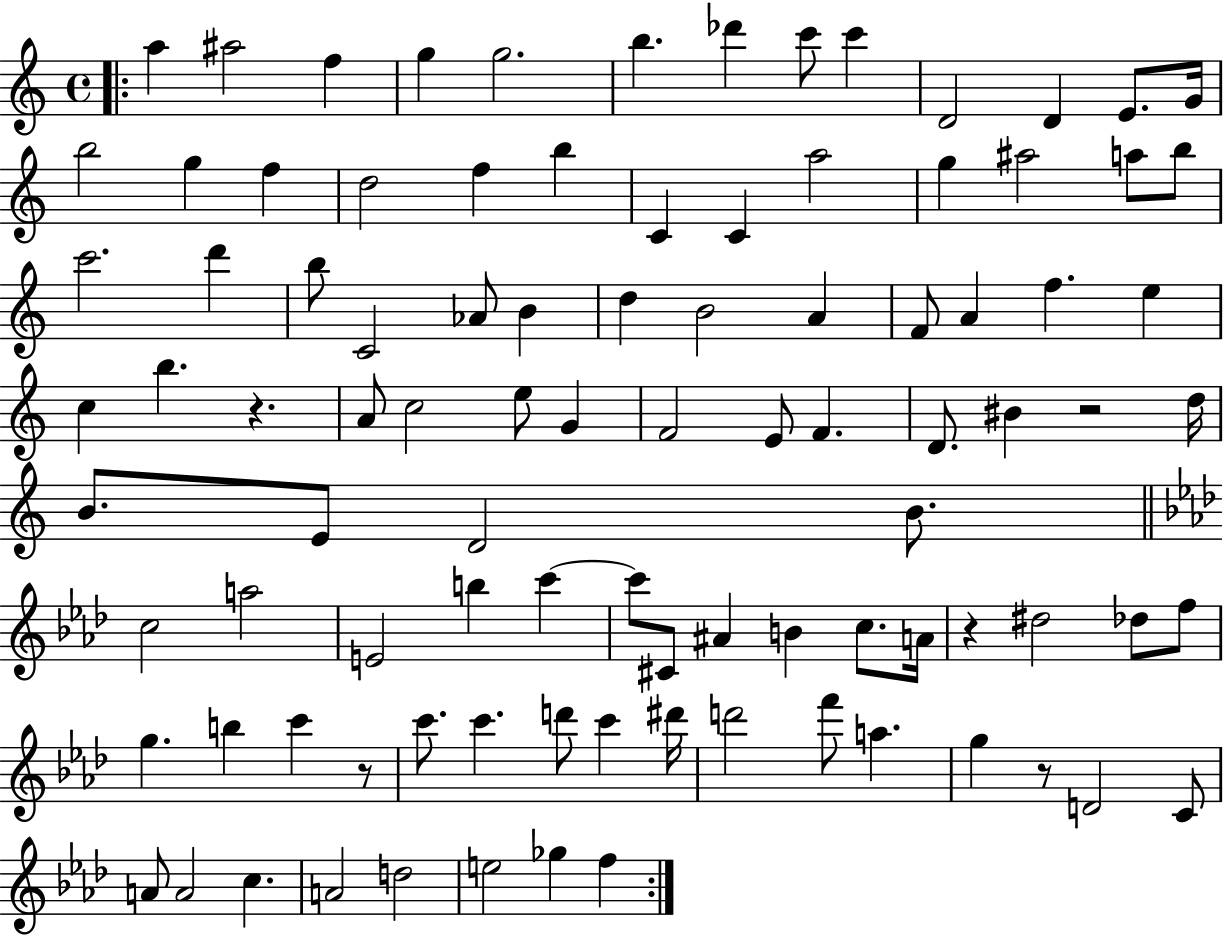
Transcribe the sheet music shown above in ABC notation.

X:1
T:
M:C
L:1/8
K:C
|: a2 ^a4 f2 | g2 g6 | b3 _d'2 c' c'2 | D4 D2 E3/2 G/2 |
b4 g2 f2 | d4 f2 b2 | C2 C2 a4 | g2 ^a4 =a b |
c'6 d'2 | b C4 _A B2 | d2 B4 A2 | F A2 f3 e2 |
c2 b3 z3 | A c4 e G2 | F4 E F3 | D3/2 ^B2 z4 d/2 |
B3/2 E D4 B3/2 ||
K:Ab
c4 =a4 | =E4 =b2 c'2- | c' ^C ^A2 =B2 =c3/2 =A/2 | z2 ^d4 _d f |
g3 =b2 c'2 z | c'3/2 c'3 =d' c'2 ^d'/2 | =d'4 f' =a3 | g2 z =D4 C |
=A =A4 c3 | =A4 =d4 | =e4 _g2 f2 :|